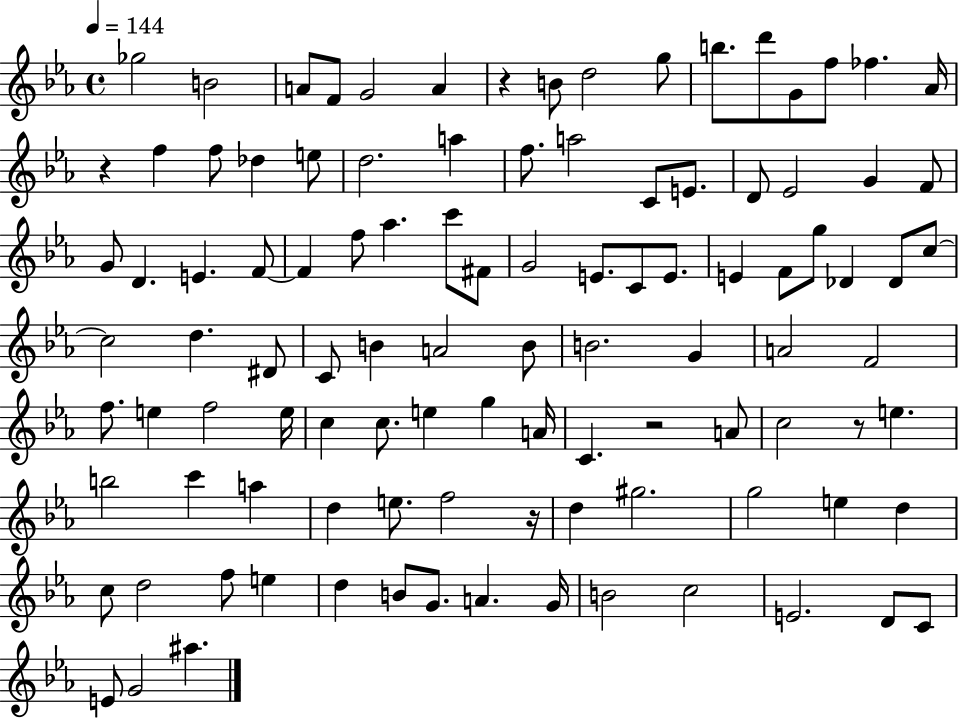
X:1
T:
M:C
L:1/8
Q:1/4=144
K:Eb
_g4 =B4 | =A F G4 =A2 | z2 =B d4 g | =b3/2 d' G f _f3 A/2 |
z2 f2 f _d2 =e | d6 =a2 | f3/2 =a4 C =E3/2 | D E4 G2 F |
G D3 =E3 F- | F2 f a3 c' ^F | G4 =E3/2 C =E3/2 | =E2 F g _D2 _D c- |
c4 d3 ^D | C =B2 =A4 =B | =B6 G2 | =A4 F4 |
f3/2 =e2 f4 =e/2 | c2 c3/2 =e2 g2 =A/2 | C3 z4 =A | c4 z =e3 |
=b4 c'2 =a2 | d2 =e3/2 f4 z/2 | d2 ^g6 | g4 =e2 d2 |
c d4 f =e2 | d2 =B G3/2 =A3 G/2 | =B4 c4 | =E6 D C |
=E G4 ^a3 |]